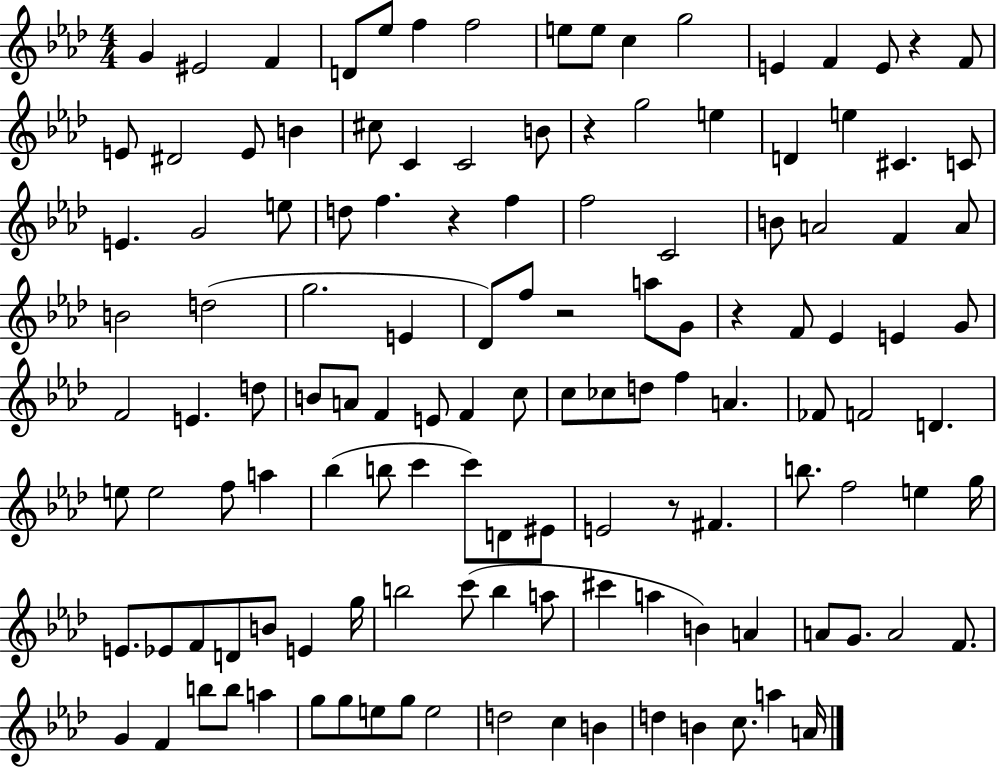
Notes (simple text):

G4/q E#4/h F4/q D4/e Eb5/e F5/q F5/h E5/e E5/e C5/q G5/h E4/q F4/q E4/e R/q F4/e E4/e D#4/h E4/e B4/q C#5/e C4/q C4/h B4/e R/q G5/h E5/q D4/q E5/q C#4/q. C4/e E4/q. G4/h E5/e D5/e F5/q. R/q F5/q F5/h C4/h B4/e A4/h F4/q A4/e B4/h D5/h G5/h. E4/q Db4/e F5/e R/h A5/e G4/e R/q F4/e Eb4/q E4/q G4/e F4/h E4/q. D5/e B4/e A4/e F4/q E4/e F4/q C5/e C5/e Cb5/e D5/e F5/q A4/q. Fb4/e F4/h D4/q. E5/e E5/h F5/e A5/q Bb5/q B5/e C6/q C6/e D4/e E#4/e E4/h R/e F#4/q. B5/e. F5/h E5/q G5/s E4/e. Eb4/e F4/e D4/e B4/e E4/q G5/s B5/h C6/e B5/q A5/e C#6/q A5/q B4/q A4/q A4/e G4/e. A4/h F4/e. G4/q F4/q B5/e B5/e A5/q G5/e G5/e E5/e G5/e E5/h D5/h C5/q B4/q D5/q B4/q C5/e. A5/q A4/s